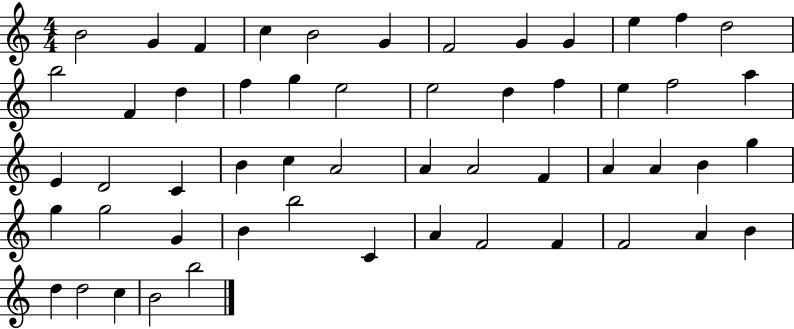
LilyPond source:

{
  \clef treble
  \numericTimeSignature
  \time 4/4
  \key c \major
  b'2 g'4 f'4 | c''4 b'2 g'4 | f'2 g'4 g'4 | e''4 f''4 d''2 | \break b''2 f'4 d''4 | f''4 g''4 e''2 | e''2 d''4 f''4 | e''4 f''2 a''4 | \break e'4 d'2 c'4 | b'4 c''4 a'2 | a'4 a'2 f'4 | a'4 a'4 b'4 g''4 | \break g''4 g''2 g'4 | b'4 b''2 c'4 | a'4 f'2 f'4 | f'2 a'4 b'4 | \break d''4 d''2 c''4 | b'2 b''2 | \bar "|."
}